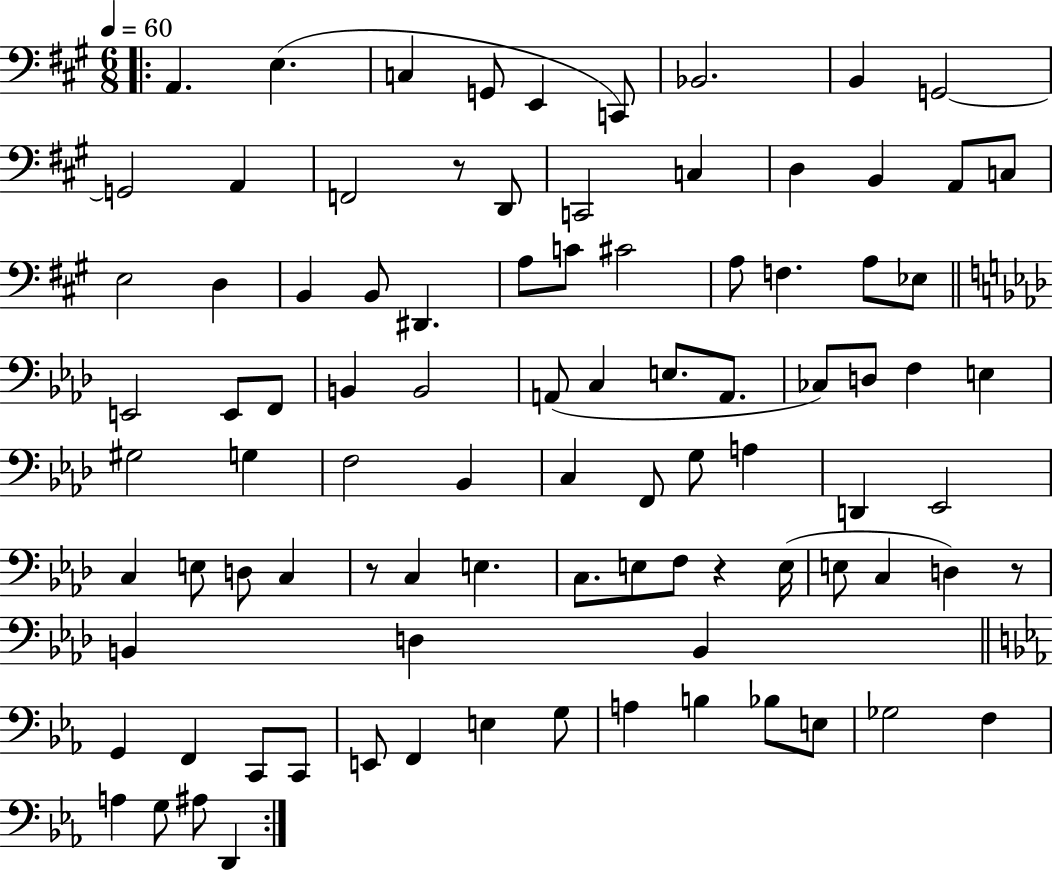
A2/q. E3/q. C3/q G2/e E2/q C2/e Bb2/h. B2/q G2/h G2/h A2/q F2/h R/e D2/e C2/h C3/q D3/q B2/q A2/e C3/e E3/h D3/q B2/q B2/e D#2/q. A3/e C4/e C#4/h A3/e F3/q. A3/e Eb3/e E2/h E2/e F2/e B2/q B2/h A2/e C3/q E3/e. A2/e. Cb3/e D3/e F3/q E3/q G#3/h G3/q F3/h Bb2/q C3/q F2/e G3/e A3/q D2/q Eb2/h C3/q E3/e D3/e C3/q R/e C3/q E3/q. C3/e. E3/e F3/e R/q E3/s E3/e C3/q D3/q R/e B2/q D3/q B2/q G2/q F2/q C2/e C2/e E2/e F2/q E3/q G3/e A3/q B3/q Bb3/e E3/e Gb3/h F3/q A3/q G3/e A#3/e D2/q